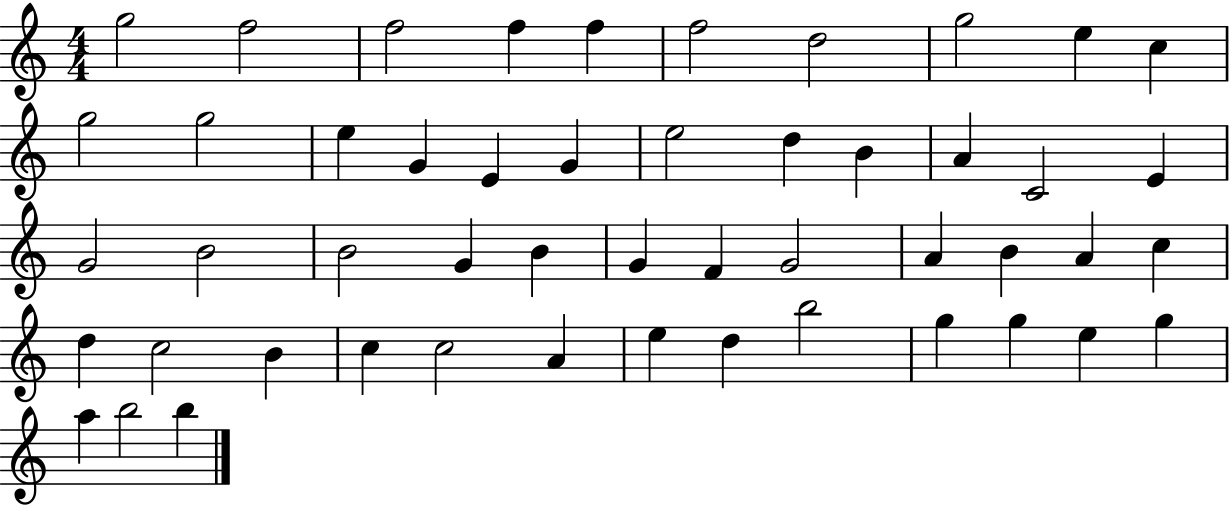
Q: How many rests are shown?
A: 0